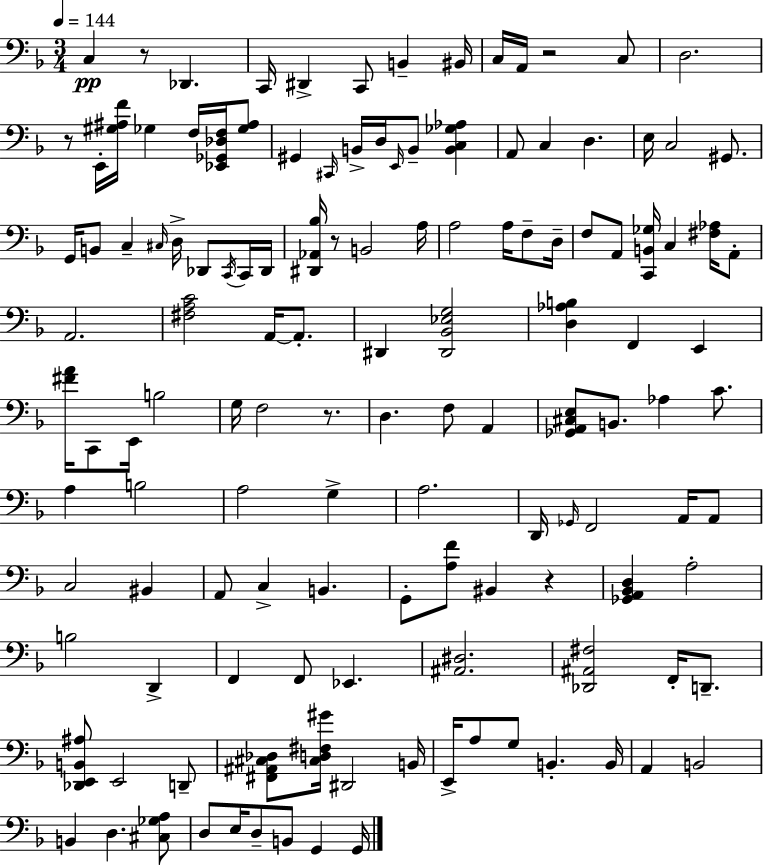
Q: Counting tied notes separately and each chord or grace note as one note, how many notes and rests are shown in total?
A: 132